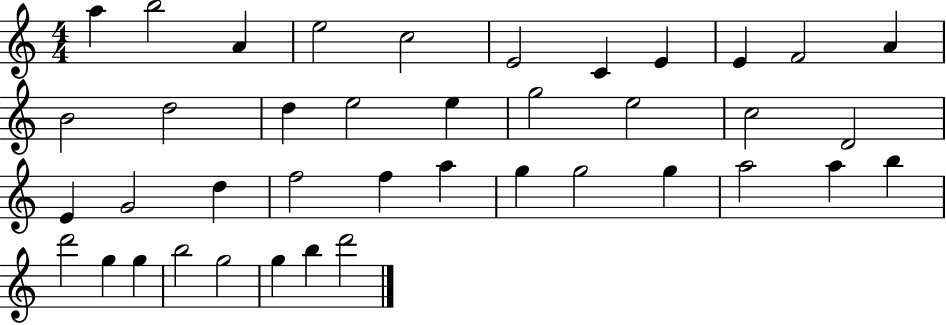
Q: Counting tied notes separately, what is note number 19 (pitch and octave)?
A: C5